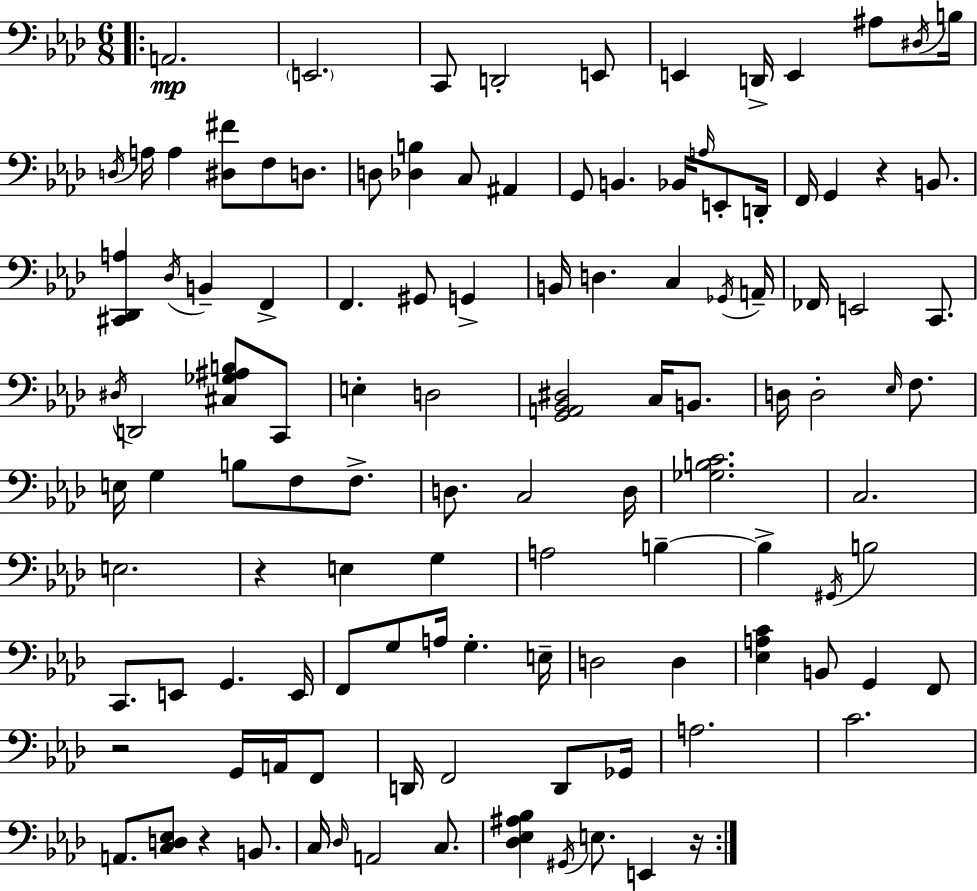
X:1
T:
M:6/8
L:1/8
K:Fm clef=bass
|: !mp!=A,,6 | =E,,6 | C,, .=D,,4 =E,, | =E,,2 !accent!=D,,/2 =E,,2 ^A, {/^D,/2} =B,/2 |
{/=D,/2} =A,/2 =A,2 [^D,^F] =F, =D,3/2 | =D, [_D,=B,]2 C, ^A,,2 | G,, =B,,3 _B,,/2 {=A,/2} .=E,, .=D,,/2 | F,,/2 G,,2 z2 =B,,3/2 |
[^C,,D,,=A,]2 {/D,/2} !tenuto!=B,,2 !accent!F,,2 | F,,3 ^G,, !accent!=G,,2 | =B,,/2 =D,3 C,2 {/_G,,/2} !tenuto!=A,,/2 | _F,,/2 =E,,4 C,,3/2 |
{/^D,/2} =D,,4 [^C,_G,^A,=B,] =C,, | .=E,2 =D,4 | [G,,=A,,B,,^D,]4 C,/2 =B,,3/2 | =D,/2 .=D,4 {E,/2} F,3/2 |
=E,/2 G,2 =B, F, !accent!F,3/2 | =D,3/2 C,4 =D,/2 | [_G,=B,C]6 | C,6 |
=E,6 | z2 =E,2 G,2 | =A,4 !tenuto!=B,2- | !accent!=B,2 {/^G,,/2} =B,4 |
C,,3/2 =E,, G,,3 =E,,/2 | F,, G, =A,/2 .G,3 !tenuto!=E,/2 | =D,4 =D,2 | [E,=A,C]2 =B,, G,,2 F,, |
z4 G,,/2 =A,,/2 F,, | =D,,/2 F,,4 =D,, _G,,/2 | =A,6 | C6 |
=A,,3/2 [C,=D,E,] z2 =B,,3/2 | C,/2 {D,/2} =A,,4 C,3/2 | [D,E,^A,B,]2 {/^G,,/2} =E,3/2 =E,,2 z/2 :|